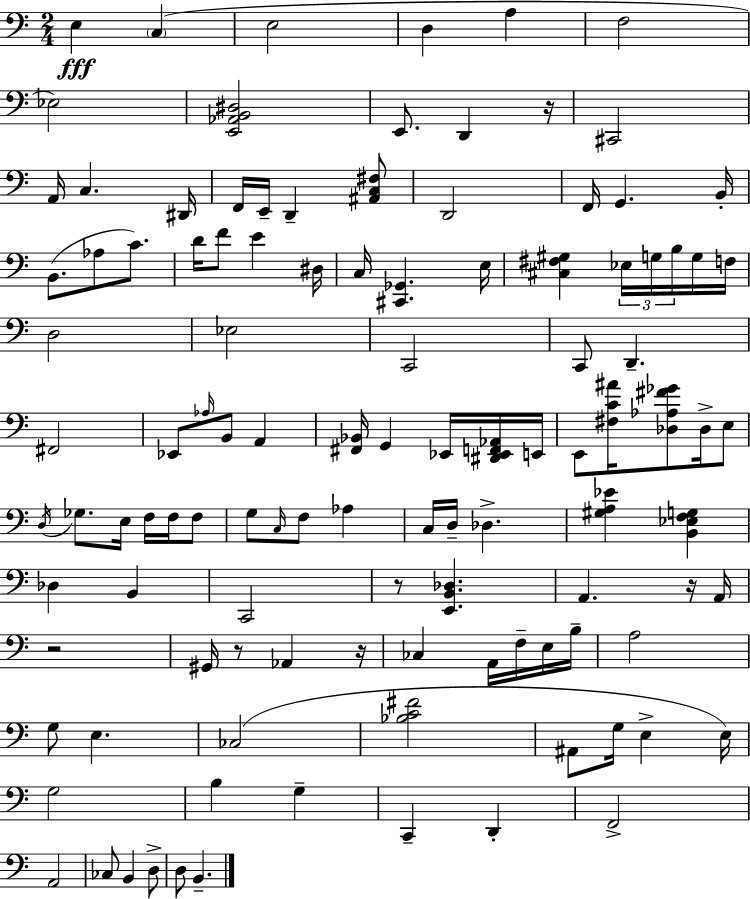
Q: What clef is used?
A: bass